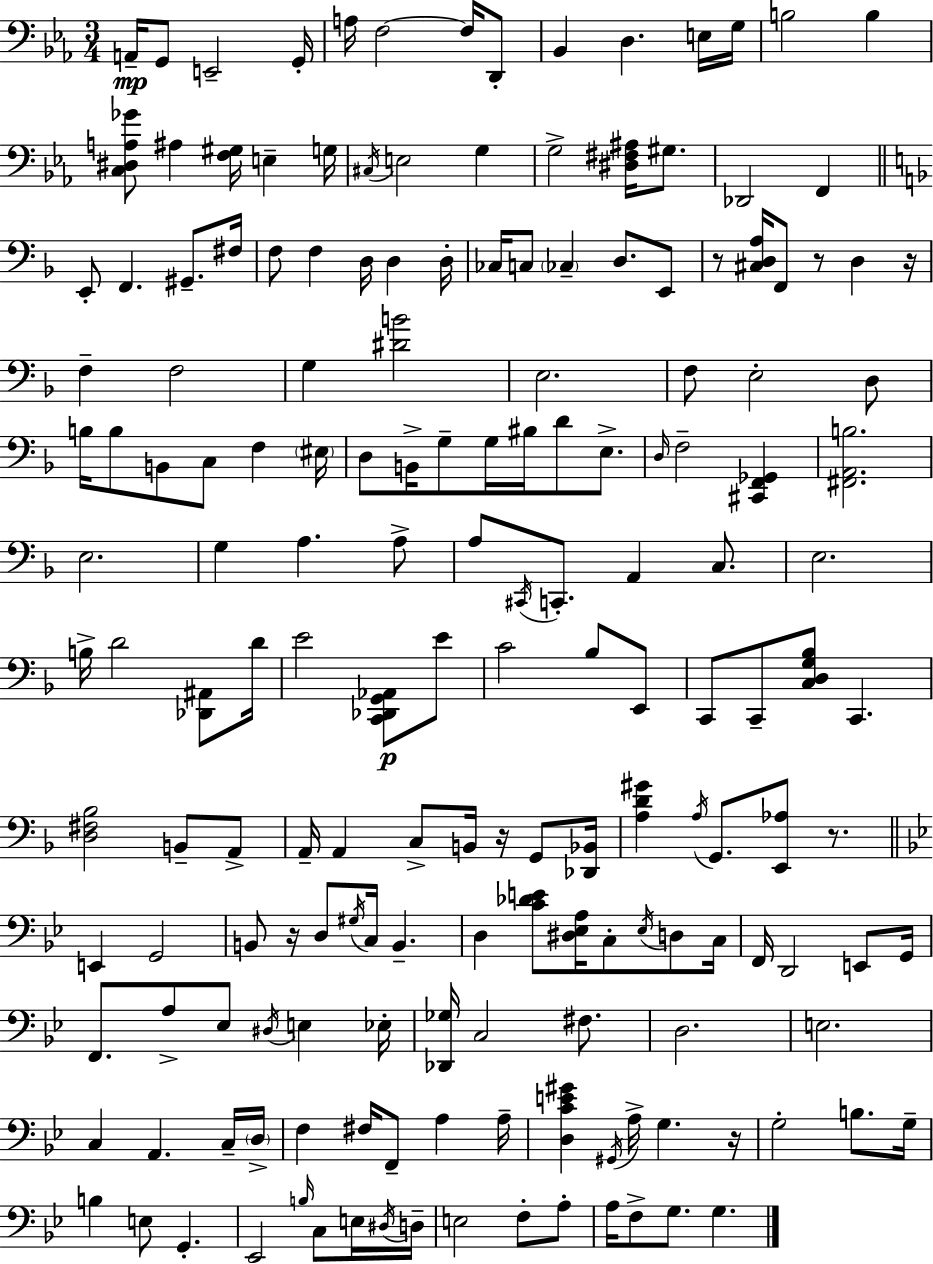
{
  \clef bass
  \numericTimeSignature
  \time 3/4
  \key ees \major
  a,16--\mp g,8 e,2-- g,16-. | a16 f2~ f16 d,8-. | bes,4 d4. e16 g16 | b2 b4 | \break <c dis a ges'>8 ais4 <f gis>16 e4-- g16 | \acciaccatura { cis16 } e2 g4 | g2-> <dis fis ais>16 gis8. | des,2 f,4 | \break \bar "||" \break \key d \minor e,8-. f,4. gis,8.-- fis16 | f8 f4 d16 d4 d16-. | ces16 c8 \parenthesize ces4-- d8. e,8 | r8 <cis d a>16 f,8 r8 d4 r16 | \break f4-- f2 | g4 <dis' b'>2 | e2. | f8 e2-. d8 | \break b16 b8 b,8 c8 f4 \parenthesize eis16 | d8 b,16-> g8-- g16 bis16 d'8 e8.-> | \grace { d16 } f2-- <cis, f, ges,>4 | <fis, a, b>2. | \break e2. | g4 a4. a8-> | a8 \acciaccatura { cis,16 } c,8.-. a,4 c8. | e2. | \break b16-> d'2 <des, ais,>8 d'16 | e'2 <c, des, g, aes,>8\p e'8 | c'2 bes8 e,8 | c,8 c,8-- <c d g bes>8 c,4. | \break <d fis bes>2 b,8-- a,8-> | a,16-- a,4 c8-> b,16 r16 g,8 <des, bes,>16 | <a d' gis'>4 \acciaccatura { a16 } g,8. <e, aes>8 r8. | \bar "||" \break \key bes \major e,4 g,2 | b,8 r16 d8 \acciaccatura { gis16 } c16 b,4.-- | d4 <c' des' e'>8 <dis ees a>16 c8-. \acciaccatura { ees16 } d8 c16 | f,16 d,2 e,8 g,16 | \break f,8. a8-> ees8 \acciaccatura { dis16 } e4 ees16-. | <des, ges>16 c2 fis8. | d2. | e2. | \break c4 a,4. c16-- \parenthesize d16-> | f4 fis16 f,8-- a4 a16-- | <d c' e' gis'>4 \acciaccatura { gis,16 } a16-> g4. r16 | g2-. b8. g16-- | \break b4 e8 g,4.-. | ees,2 \grace { b16 } c8 e16 \acciaccatura { dis16 } d16-- | e2 f8-. a8-. | a16 f8-> g8. g4. | \break \bar "|."
}